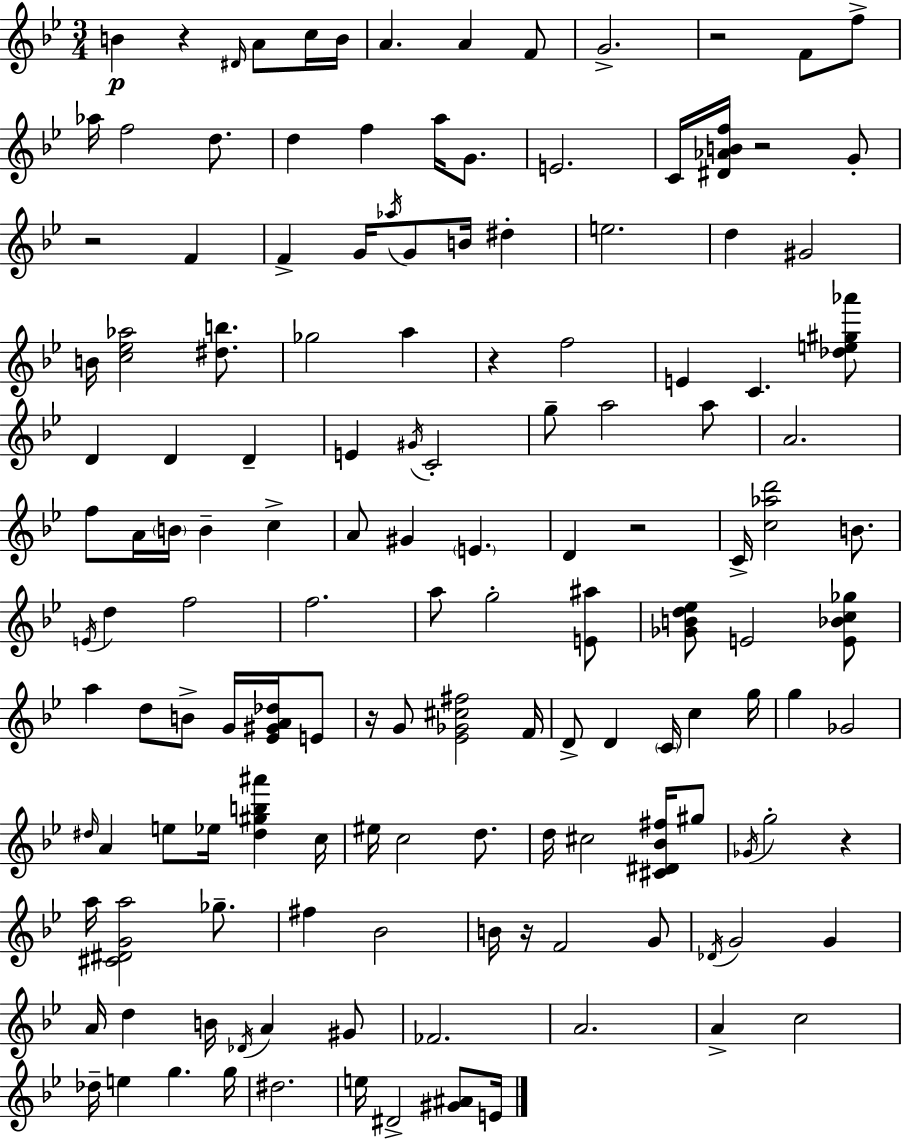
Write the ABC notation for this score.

X:1
T:
M:3/4
L:1/8
K:Bb
!p!=B2 z2 {^D/2} A c/2 =B/2 | A3 A2 F | !accent!G6 | z4 F !accent!f |
_a/2 f4 d3/2 | d2 f2 a/2 G3/2 | =E6 | C/2 [^D_A=Bf]/2 z4 .G |
z4 F2 | !accent!F2 G/2 {/_a/2} G =B/2 .^d2 | =e6 | d2 ^G4 |
=B/2 [ce_a]4 [^d=b]3/2 | _g4 a2 | z2 f4 | =E2 C3 [_d=e^g_a'] |
D2 D2 !tenuto!D2 | =E2 {/^G/2} .C4 | !tenuto!g a4 a | A6 |
f A/2 =B/2 !tenuto!=B2 !accent!c2 | A ^G2 =E3 | D2 z4 | !accent!C/2 [c_ad']4 =B3/2 |
{/=E/2} d2 f4 | f6 | a .g4 [=E^a] | [_G=Bde] =E4 [=E_Bc_g] |
a2 d !accent!=B G/2 [E^GA_d]/2 =E | z/2 G [E_G^c^f]4 =F/2 | !accent!D D2 C/2 c2 g/2 | g2 _G4 |
{^d/2} A2 =e _e/2 [^d^g=b^a']2 c/2 | ^e/2 c4 d3/2 | d/2 ^c4 [^C^DB^f]/2 ^g | {/_G/2} .=g4 z2 |
a/2 [^C^DGa]4 !tenuto!_g3/2 | ^f2 B4 | =B/2 z/2 F4 G | {/_D/2} G4 G2 |
A/2 d2 =B/2 {/_D/2} A2 ^G | _F6 | A6 | !accent!A2 c4 |
!tenuto!_d/2 =e2 g3 g/2 | ^d6 | =e/2 !accent!^D4 [^G^A] =E/2 |]